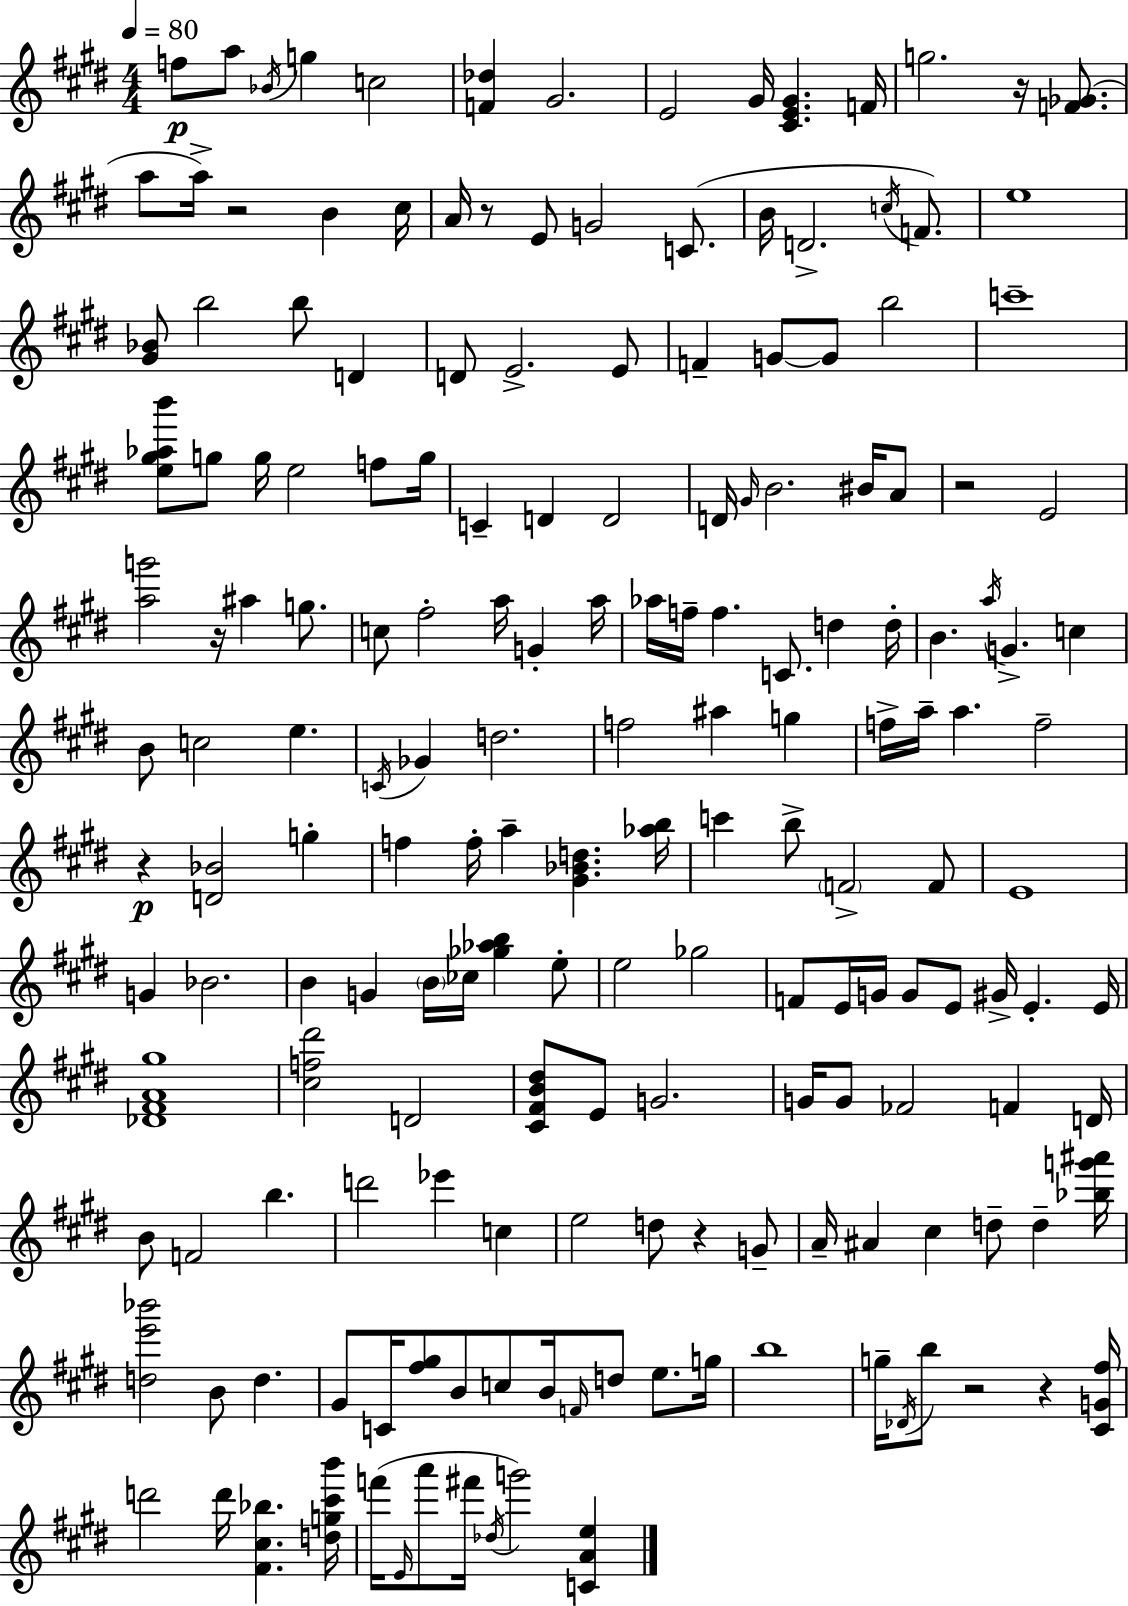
{
  \clef treble
  \numericTimeSignature
  \time 4/4
  \key e \major
  \tempo 4 = 80
  f''8\p a''8 \acciaccatura { bes'16 } g''4 c''2 | <f' des''>4 gis'2. | e'2 gis'16 <cis' e' gis'>4. f'16 | g''2. r16 <f' ges'>8.( | \break a''8 a''16->) r2 b'4 cis''16 | a'16 r8 e'8 g'2 c'8.( | b'16 d'2.-> \acciaccatura { c''16 } f'8.) | e''1 | \break <gis' bes'>8 b''2 b''8 d'4 | d'8 e'2.-> e'8 | f'4-- g'8~ g'8 b''2 | c'''1-- | \break <e'' gis'' aes'' b'''>8 g''8 g''16 e''2 f''8 g''16 | c'4-- d'4 d'2 | d'16 \grace { gis'16 } b'2. bis'16 a'8 | r2 e'2 | \break <a'' g'''>2 r16 ais''4 g''8. | c''8 fis''2-. a''16 g'4-. a''16 | aes''16 f''16-- f''4. c'8. d''4 d''16-. | b'4. \acciaccatura { a''16 } g'4.-> c''4 | \break b'8 c''2 e''4. | \acciaccatura { c'16 } ges'4 d''2. | f''2 ais''4 g''4 | f''16-> a''16-- a''4. f''2-- | \break r4\p <d' bes'>2 g''4-. | f''4 f''16-. a''4-- <gis' bes' d''>4. <aes'' b''>16 | c'''4 b''8-> \parenthesize f'2-> f'8 | e'1 | \break g'4 bes'2. | b'4 g'4 \parenthesize b'16 ces''16 <ges'' aes'' b''>4 e''8-. | e''2 ges''2 | f'8 e'16 g'16 g'8 e'8 gis'16-> e'4.-. e'16 | \break <des' fis' a' gis''>1 | <cis'' f'' dis'''>2 d'2 | <cis' fis' b' dis''>8 e'8 g'2. | g'16 g'8 fes'2 f'4 d'16 | \break b'8 f'2 b''4. | d'''2 ees'''4 c''4 | e''2 d''8 r4 g'8-- | a'16-- ais'4 cis''4 d''8-- d''4-- <bes'' g''' ais'''>16 | \break <d'' e''' bes'''>2 b'8 d''4. | gis'8 c'16 <fis'' gis''>8 b'8 c''8 b'16 \grace { f'16 } d''8 e''8. g''16 | b''1 | g''16-- \acciaccatura { des'16 } b''8 r2 r4 <cis' g' fis''>16 | \break d'''2 d'''16 <fis' cis'' bes''>4. <d'' g'' cis''' b'''>16 | f'''16( \grace { e'16 } a'''8 fis'''16 \acciaccatura { des''16 }) g'''2 <c' a' e''>4 | \bar "|."
}